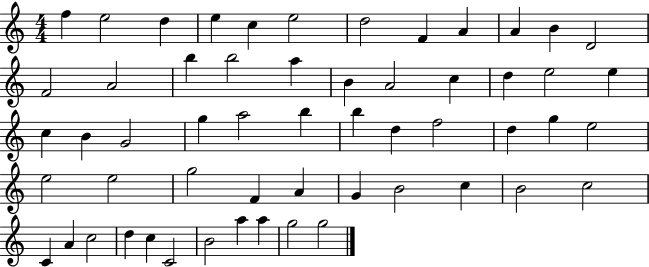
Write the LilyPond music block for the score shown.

{
  \clef treble
  \numericTimeSignature
  \time 4/4
  \key c \major
  f''4 e''2 d''4 | e''4 c''4 e''2 | d''2 f'4 a'4 | a'4 b'4 d'2 | \break f'2 a'2 | b''4 b''2 a''4 | b'4 a'2 c''4 | d''4 e''2 e''4 | \break c''4 b'4 g'2 | g''4 a''2 b''4 | b''4 d''4 f''2 | d''4 g''4 e''2 | \break e''2 e''2 | g''2 f'4 a'4 | g'4 b'2 c''4 | b'2 c''2 | \break c'4 a'4 c''2 | d''4 c''4 c'2 | b'2 a''4 a''4 | g''2 g''2 | \break \bar "|."
}